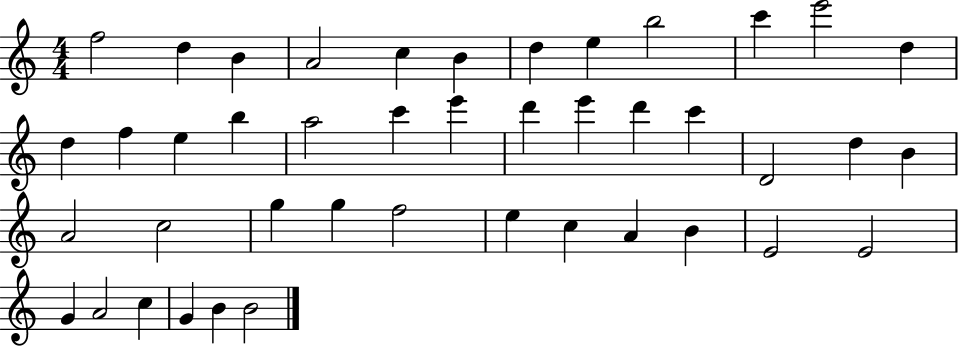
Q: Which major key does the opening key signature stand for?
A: C major